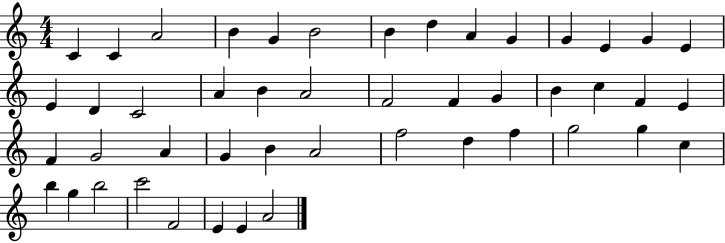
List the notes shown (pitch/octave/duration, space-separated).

C4/q C4/q A4/h B4/q G4/q B4/h B4/q D5/q A4/q G4/q G4/q E4/q G4/q E4/q E4/q D4/q C4/h A4/q B4/q A4/h F4/h F4/q G4/q B4/q C5/q F4/q E4/q F4/q G4/h A4/q G4/q B4/q A4/h F5/h D5/q F5/q G5/h G5/q C5/q B5/q G5/q B5/h C6/h F4/h E4/q E4/q A4/h